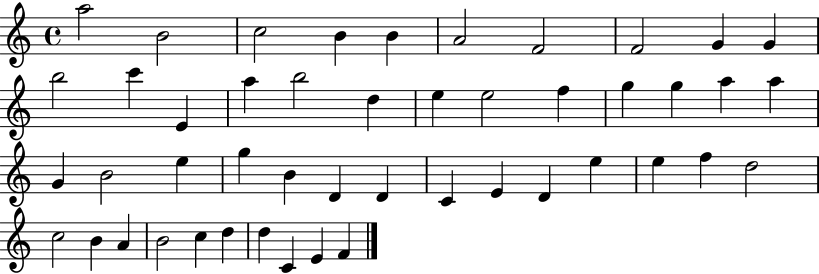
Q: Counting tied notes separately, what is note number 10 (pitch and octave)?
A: G4